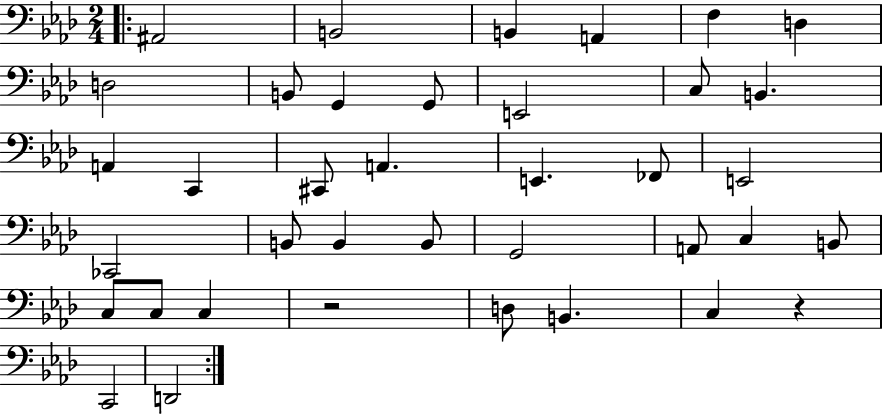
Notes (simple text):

A#2/h B2/h B2/q A2/q F3/q D3/q D3/h B2/e G2/q G2/e E2/h C3/e B2/q. A2/q C2/q C#2/e A2/q. E2/q. Fb2/e E2/h Cb2/h B2/e B2/q B2/e G2/h A2/e C3/q B2/e C3/e C3/e C3/q R/h D3/e B2/q. C3/q R/q C2/h D2/h